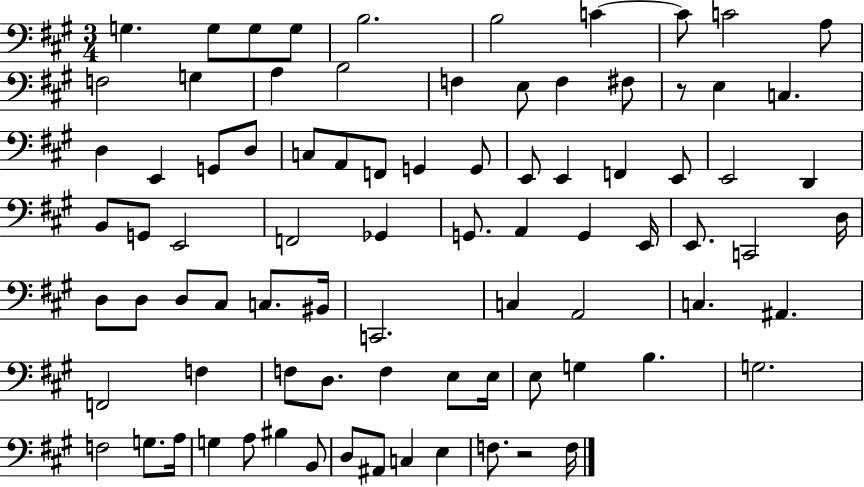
G3/q. G3/e G3/e G3/e B3/h. B3/h C4/q C4/e C4/h A3/e F3/h G3/q A3/q B3/h F3/q E3/e F3/q F#3/e R/e E3/q C3/q. D3/q E2/q G2/e D3/e C3/e A2/e F2/e G2/q G2/e E2/e E2/q F2/q E2/e E2/h D2/q B2/e G2/e E2/h F2/h Gb2/q G2/e. A2/q G2/q E2/s E2/e. C2/h D3/s D3/e D3/e D3/e C#3/e C3/e. B#2/s C2/h. C3/q A2/h C3/q. A#2/q. F2/h F3/q F3/e D3/e. F3/q E3/e E3/s E3/e G3/q B3/q. G3/h. F3/h G3/e. A3/s G3/q A3/e B#3/q B2/e D3/e A#2/e C3/q E3/q F3/e. R/h F3/s